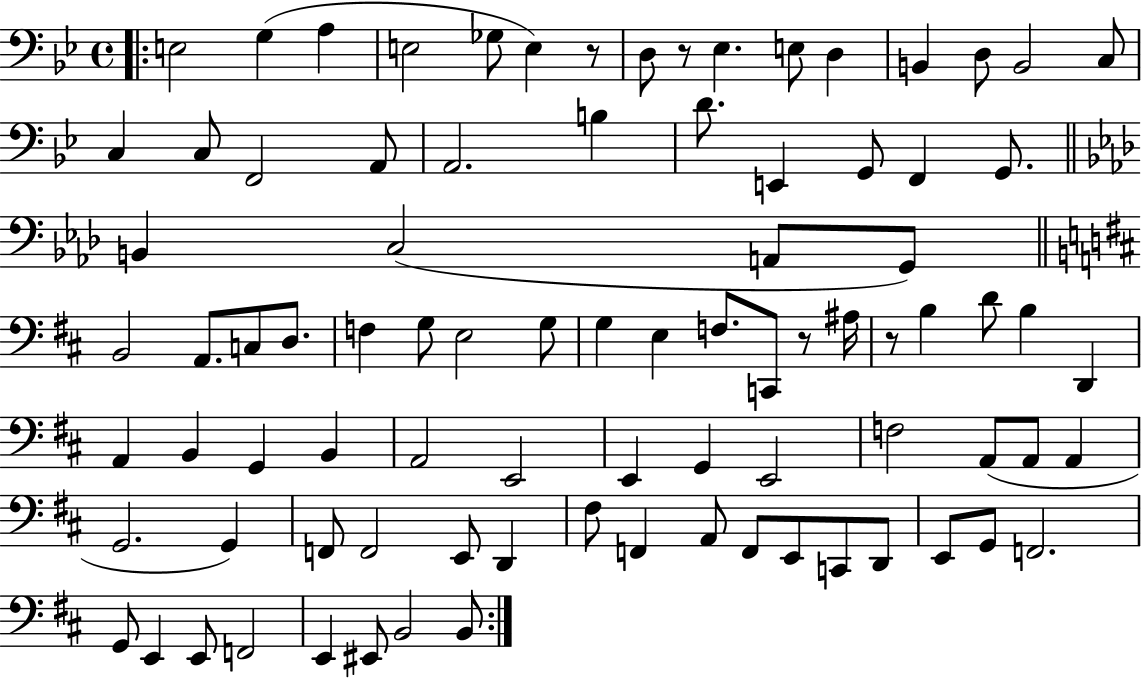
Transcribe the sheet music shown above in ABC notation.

X:1
T:
M:C
L:1/8
K:Bb clef=bass
|: =E,4 (G,2 A,2 | =E,4 _G, =E,2) z | D, z E,3 =E, D,2 | =B,,2 D, =B,,4 C, |
C,2 C, F,,4 A,, | A,,6 =B,2 | D3/2 =E,,2 G,, F,,2 G,,3/2 ||
K:Ab clef=bass
=B,,2 (C,4 =A,, G,,) ||
K:D clef=bass
B,,4 A,,3/2 =C, D,3/2 | =F,2 G, E,4 G, | G,2 E,2 =F,3/2 =C,, z ^A,/2 | z B,2 D B,2 D,,2 |
A,,2 B,,2 G,,2 B,,2 | A,,4 E,,4 | E,,2 G,,2 E,,4 | =F,4 (A,, A,, A,,2 |
G,,6 G,,2) | =F,, =F,,4 E,, D,,2 | F, =F,,2 A,, =F,, E,, =C,, D,, | E,, G,, =F,,6 |
G,, E,,2 E,, =F,,4 | E,,2 ^E,, B,,4 B,, :|